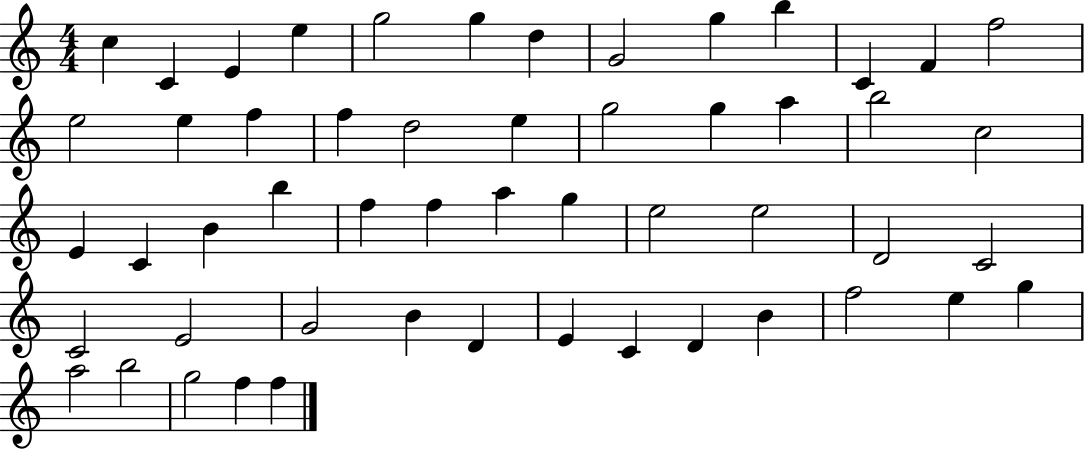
{
  \clef treble
  \numericTimeSignature
  \time 4/4
  \key c \major
  c''4 c'4 e'4 e''4 | g''2 g''4 d''4 | g'2 g''4 b''4 | c'4 f'4 f''2 | \break e''2 e''4 f''4 | f''4 d''2 e''4 | g''2 g''4 a''4 | b''2 c''2 | \break e'4 c'4 b'4 b''4 | f''4 f''4 a''4 g''4 | e''2 e''2 | d'2 c'2 | \break c'2 e'2 | g'2 b'4 d'4 | e'4 c'4 d'4 b'4 | f''2 e''4 g''4 | \break a''2 b''2 | g''2 f''4 f''4 | \bar "|."
}